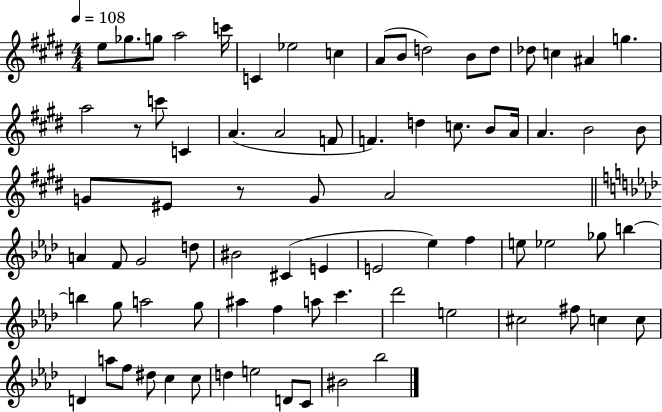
X:1
T:
M:4/4
L:1/8
Q:1/4=108
K:E
e _g3/2 =g a4 =c'/2 | =C2 _e4 =c2 | (A B =d4) B =d | _d =c2 ^A2 =g3 |
a4 z =c' =C2 | (A3 A4 =F | =F3) =d2 =c3/2 B A/2 | A3 B4 B |
=G ^E z =G A4 ||
K:Ab
=A2 F G4 =d | ^B4 (^C2 =E2 | =E4 _e2) f2 | =e _e4 _g =b2- |
=b2 g =a4 g | ^a2 f2 =a c'3 | d'4 =e4 | ^c4 ^f =c2 =c |
=D2 =a f ^d c2 c | =d2 =e4 =D C | ^B4 _b4 |]